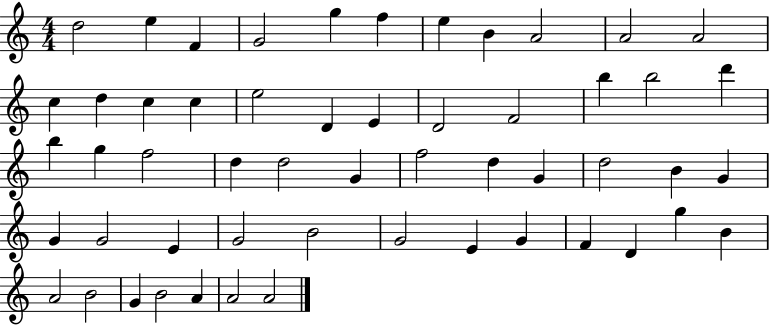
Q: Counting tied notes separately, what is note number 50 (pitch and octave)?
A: G4